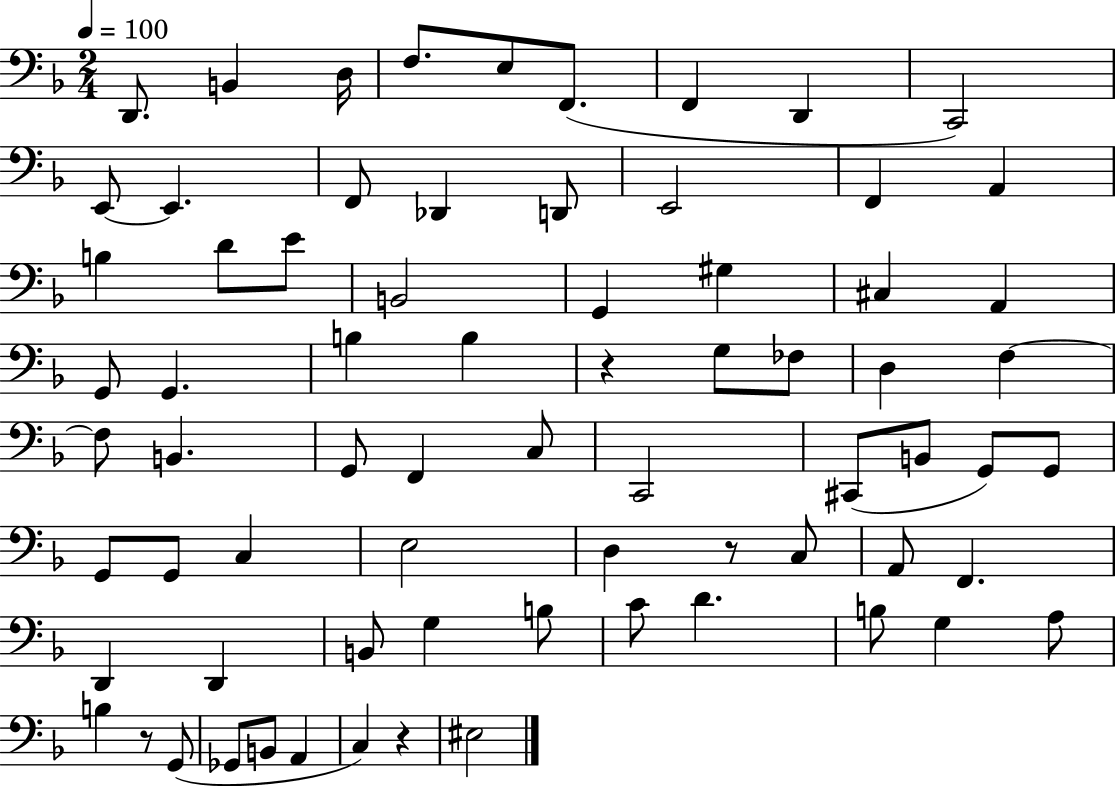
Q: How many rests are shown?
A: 4